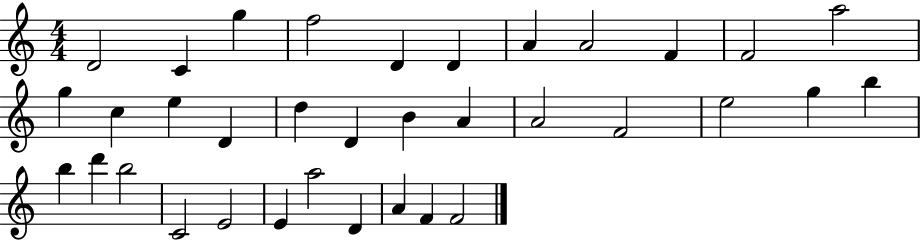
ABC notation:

X:1
T:
M:4/4
L:1/8
K:C
D4 C2 g2 | f4 D2 D2 | A2 A4 F2 | F4 a4 |
g2 c2 e2 D2 | d2 D2 B2 A2 | A4 F4 | e4 g2 b2 |
b2 d'2 b4 | C4 E4 | E2 a4 D2 | A2 F2 F4 |]